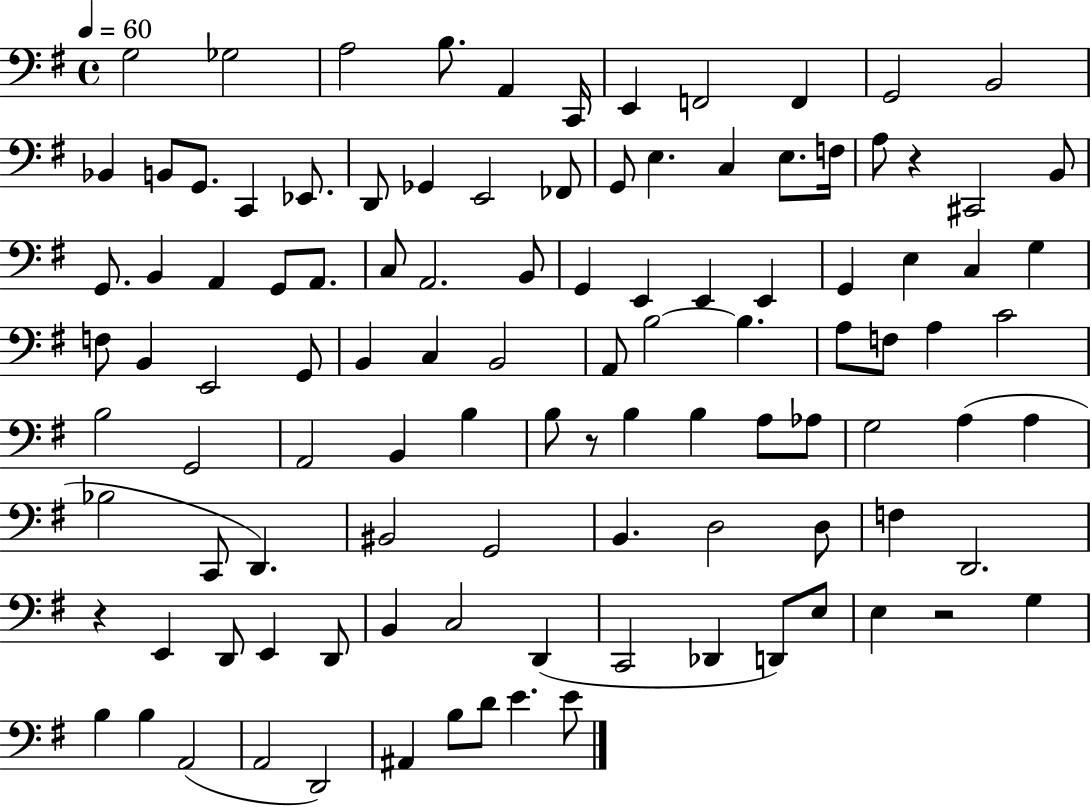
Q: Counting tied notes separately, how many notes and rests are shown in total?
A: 108